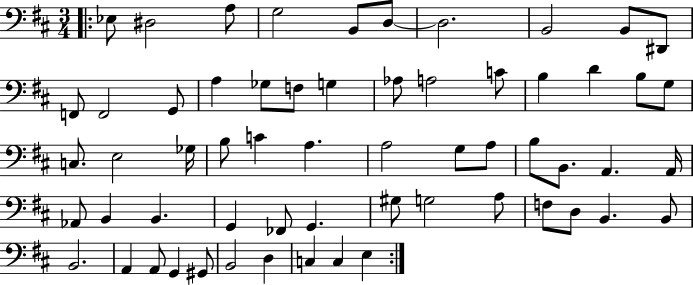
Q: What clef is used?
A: bass